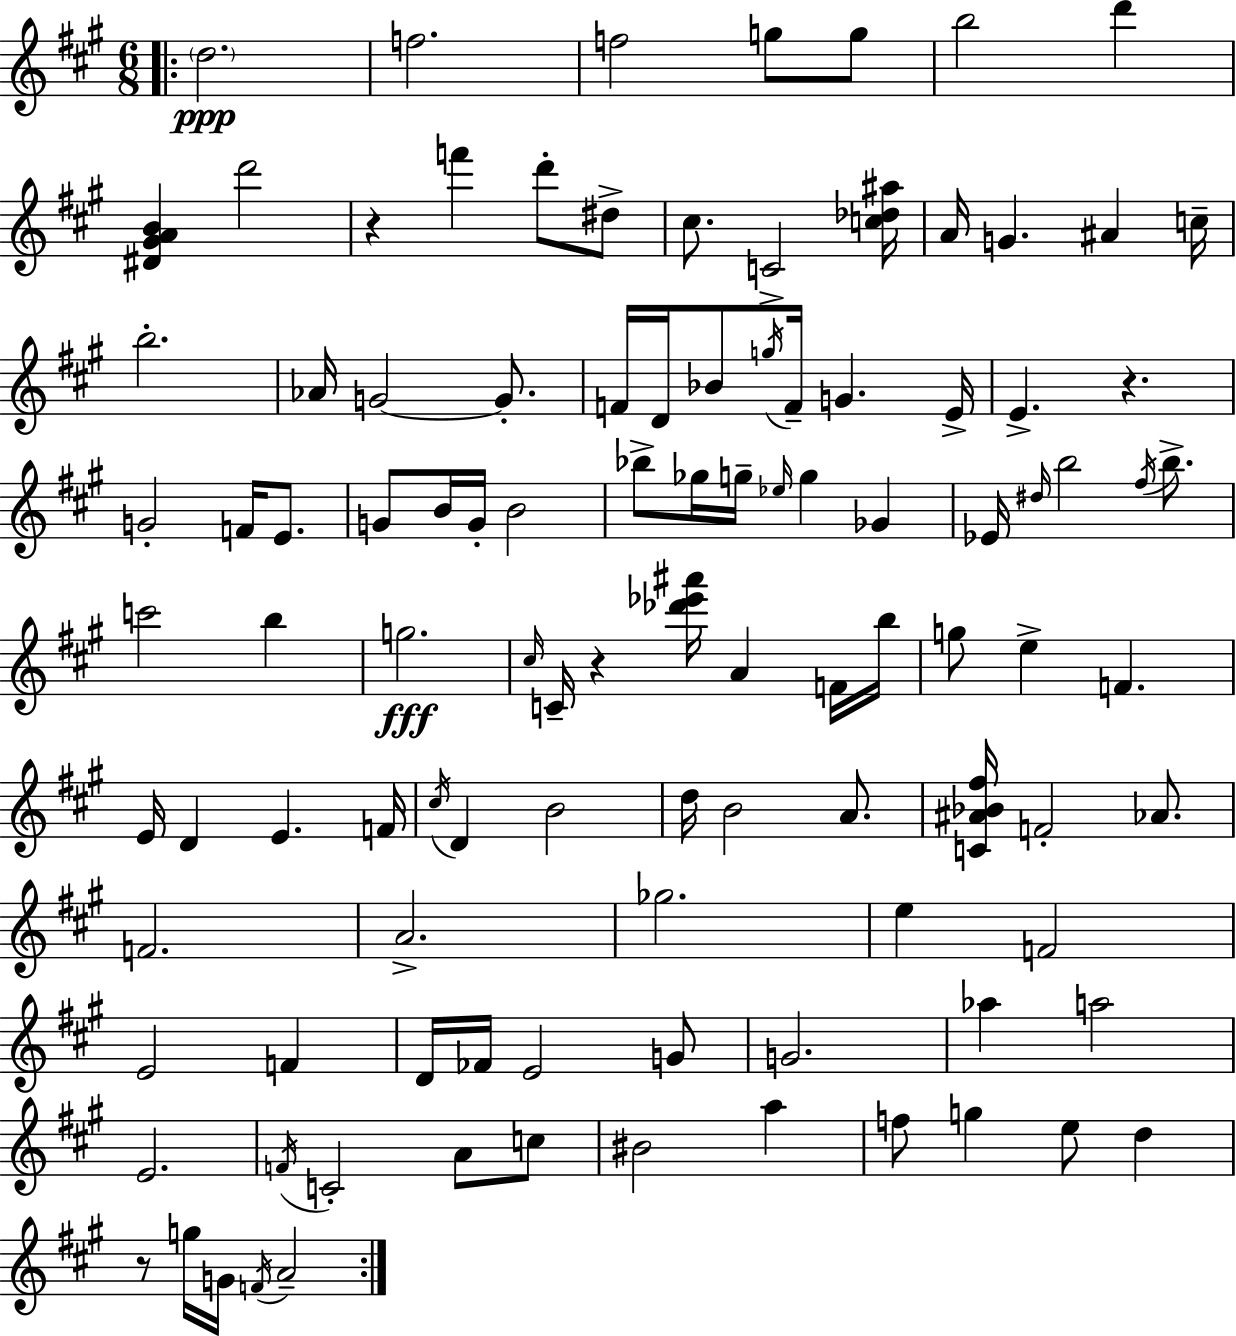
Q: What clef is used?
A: treble